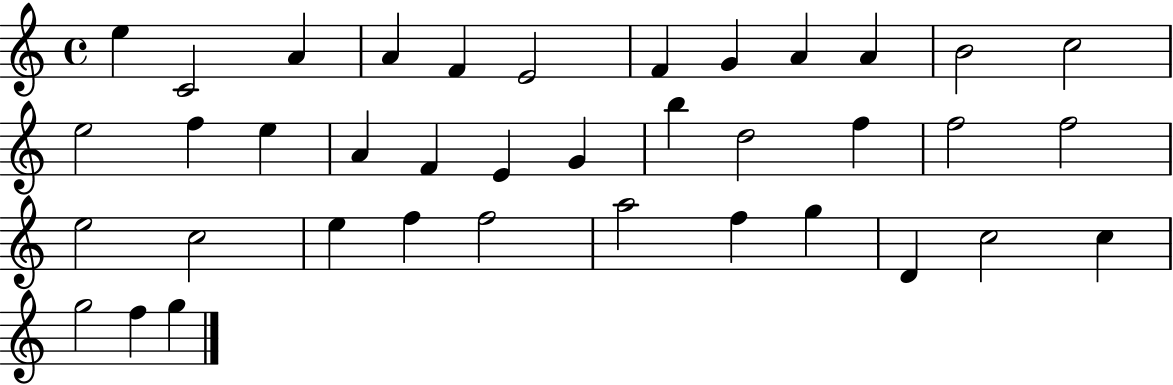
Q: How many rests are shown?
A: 0